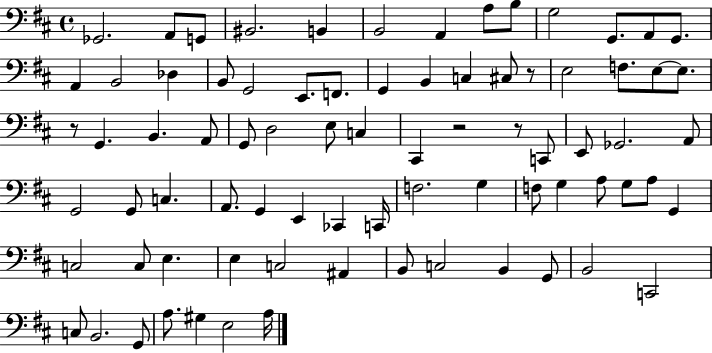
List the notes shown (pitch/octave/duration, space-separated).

Gb2/h. A2/e G2/e B#2/h. B2/q B2/h A2/q A3/e B3/e G3/h G2/e. A2/e G2/e. A2/q B2/h Db3/q B2/e G2/h E2/e. F2/e. G2/q B2/q C3/q C#3/e R/e E3/h F3/e. E3/e E3/e. R/e G2/q. B2/q. A2/e G2/e D3/h E3/e C3/q C#2/q R/h R/e C2/e E2/e Gb2/h. A2/e G2/h G2/e C3/q. A2/e. G2/q E2/q Cb2/q C2/s F3/h. G3/q F3/e G3/q A3/e G3/e A3/e G2/q C3/h C3/e E3/q. E3/q C3/h A#2/q B2/e C3/h B2/q G2/e B2/h C2/h C3/e B2/h. G2/e A3/e. G#3/q E3/h A3/s